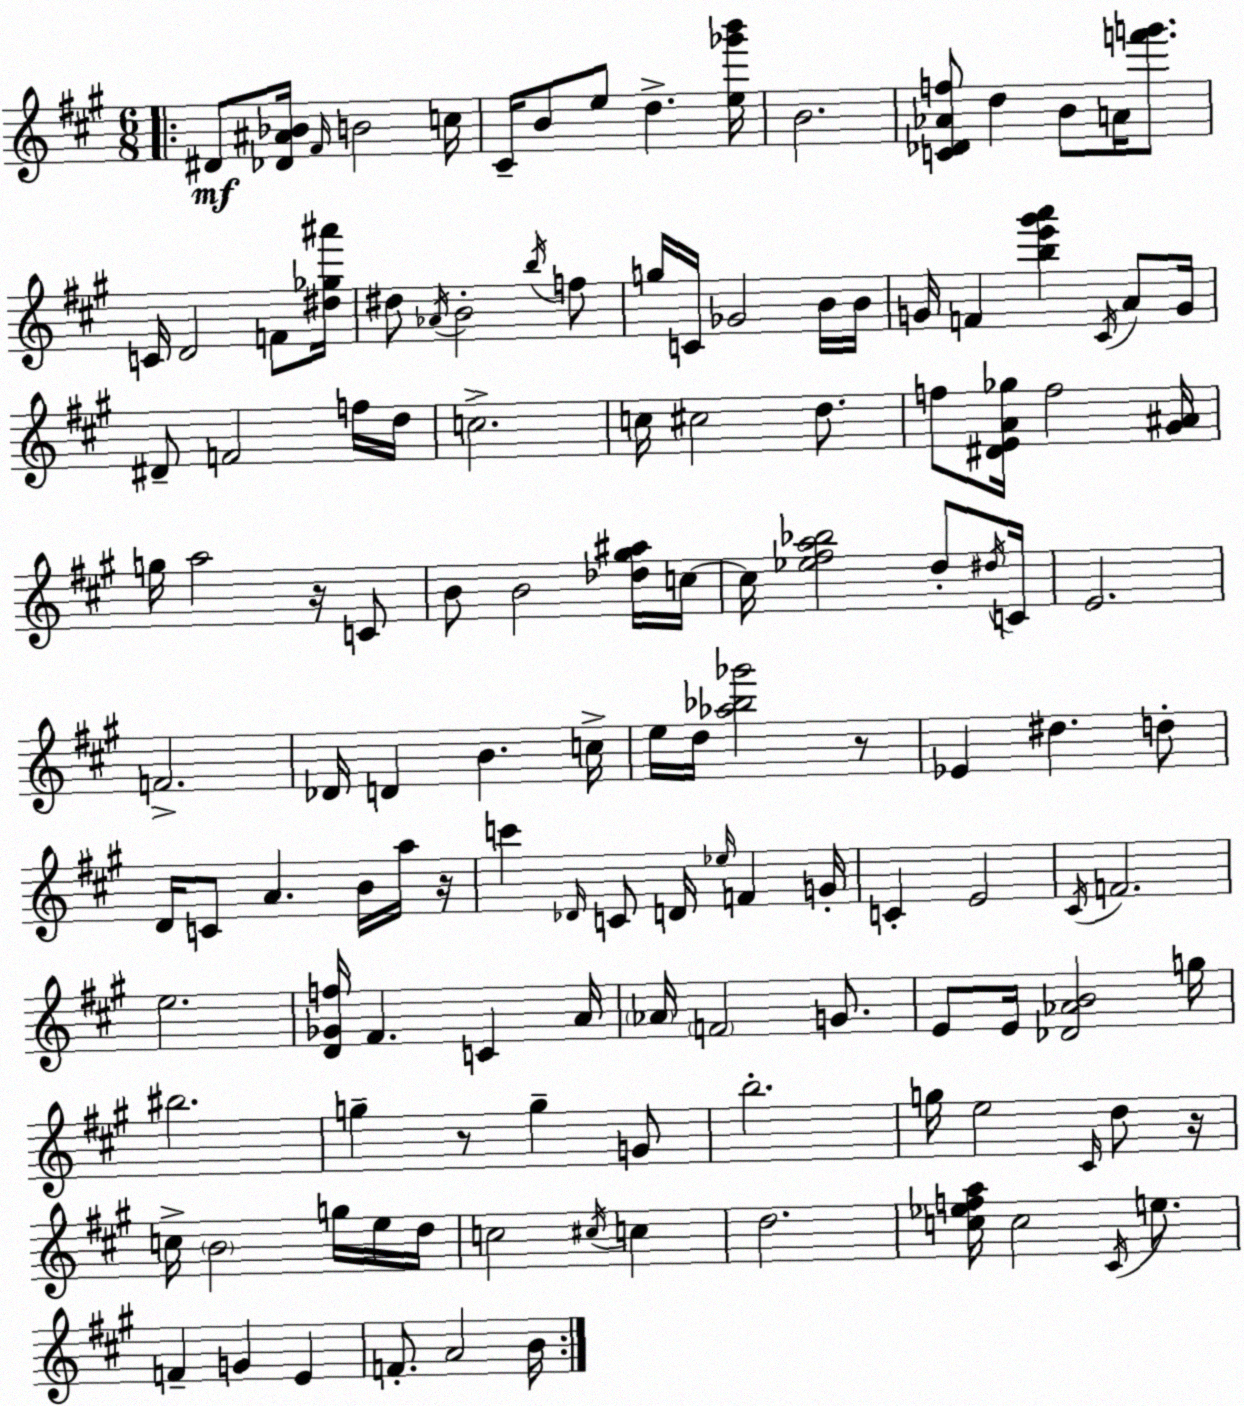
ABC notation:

X:1
T:
M:6/8
L:1/8
K:A
|: !mf!^D [_D^A_B]/2 {F/2} =B4 =c/2 | !tenuto!C/2 B e !accent!d3 [e_g'b']/2 | B6 | [=C_D_A=f] =d2 B =A/2 [=f'=g']3/2 |
=C/2 D4 =F [^d_g^a']/2 | ^d {/_A/2} .B4 {/b/2} =f | =g/2 =C/2 _G4 B/2 B/2 | =G/2 =F2 [be'^g'a']2 {/C/2} A =G/2 |
!tenuto!^D =F4 =f/2 =d/2 | !accent!=c6 | =c/2 ^c4 d3/2 | =f [^DEA_g]/2 =f4 [^G^A]/2 |
=g/2 a4 z/2 =C | B B4 [_dg^a]/2 =c/2- | =c/2 [_efa_b]4 .d {/^d/2} =C/2 | E6 |
!accent!=F6 | _D/2 =D2 B3 !accent!=c/2 | e/2 d/2 [_a_b_g']4 z | _E2 ^d3 .=d |
D/2 =C A3 B/2 a/2 z/2 | =c'2 {_D/2} =C =D/2 {_e/2} =F2 .=G/2 | .=C2 E4 | {/C/2} =F6 |
e6 | [D_G=f]/2 ^F3 =C2 A/2 | _A/2 =F4 =G3/2 | E E/2 [_D_AB]4 =g/2 |
^b6 | !tenuto!=g2 z !tenuto!=g2 =G | .b6 | =g/2 e4 {C/2} d z/2 |
!accent!=c/2 B4 =g/2 e/2 d/2 | =c4 {/^c/2} =c2 | d6 | [=c_e=fa]/2 =c4 {/^C/2} =e3/2 |
!tenuto!=F2 =G2 E2 | .=F3/2 A4 B/2 :|